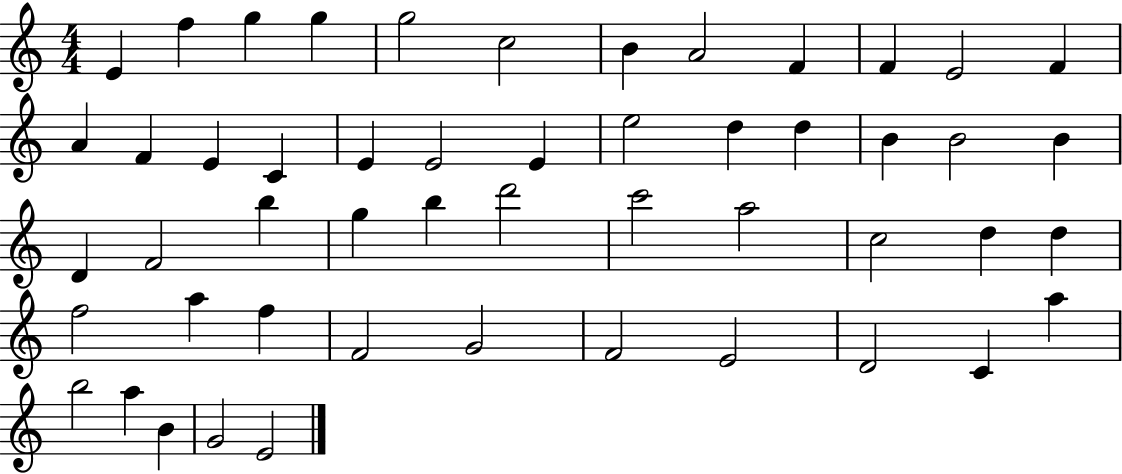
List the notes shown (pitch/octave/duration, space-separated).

E4/q F5/q G5/q G5/q G5/h C5/h B4/q A4/h F4/q F4/q E4/h F4/q A4/q F4/q E4/q C4/q E4/q E4/h E4/q E5/h D5/q D5/q B4/q B4/h B4/q D4/q F4/h B5/q G5/q B5/q D6/h C6/h A5/h C5/h D5/q D5/q F5/h A5/q F5/q F4/h G4/h F4/h E4/h D4/h C4/q A5/q B5/h A5/q B4/q G4/h E4/h